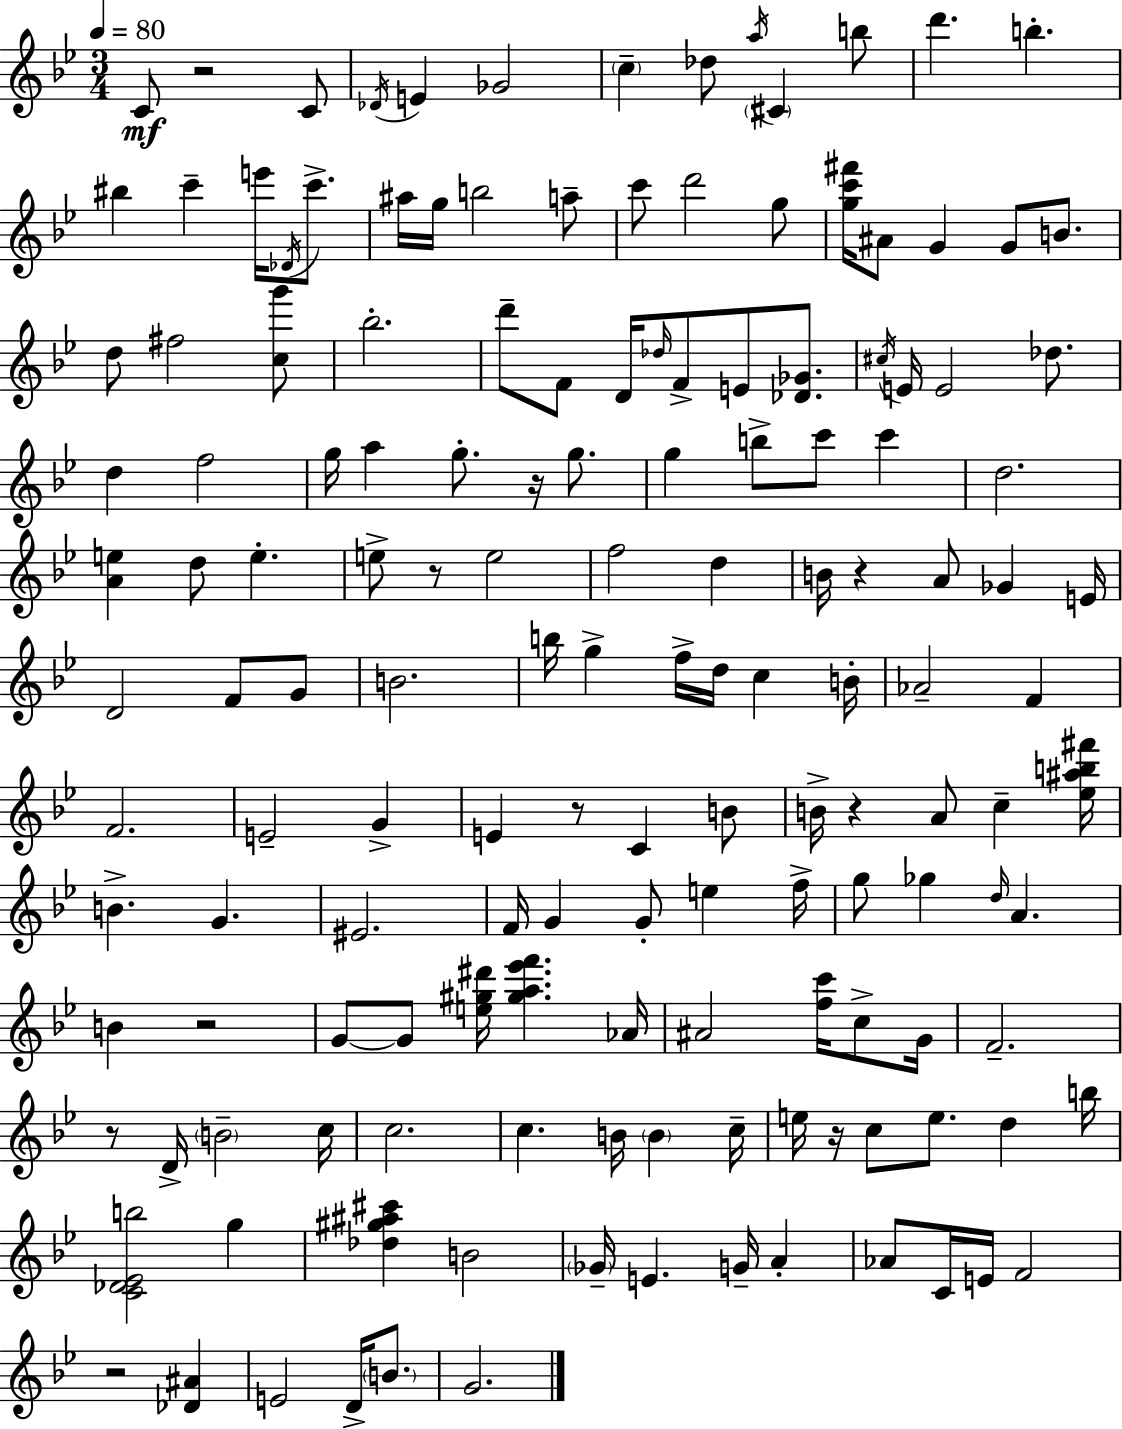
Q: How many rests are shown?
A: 10